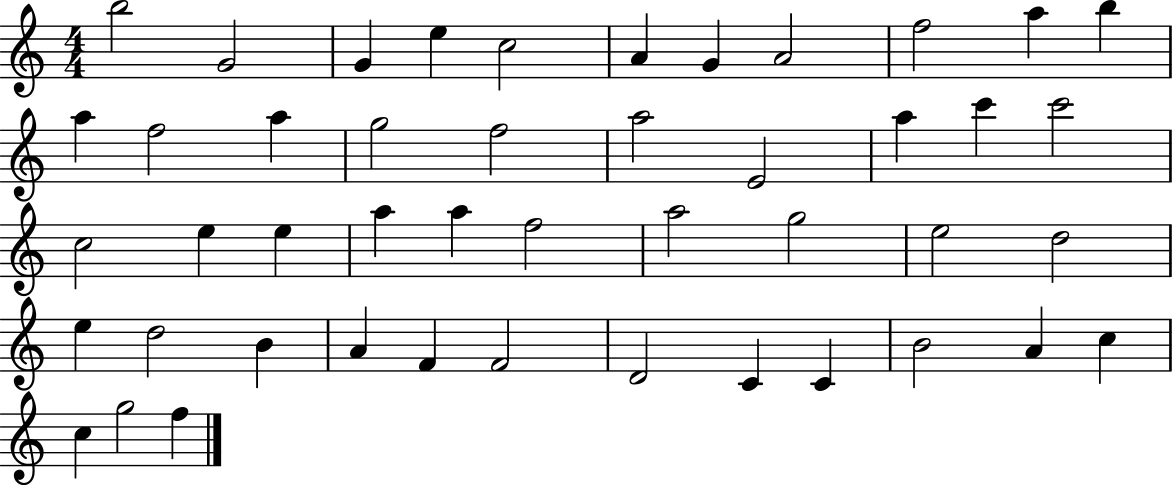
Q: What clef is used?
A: treble